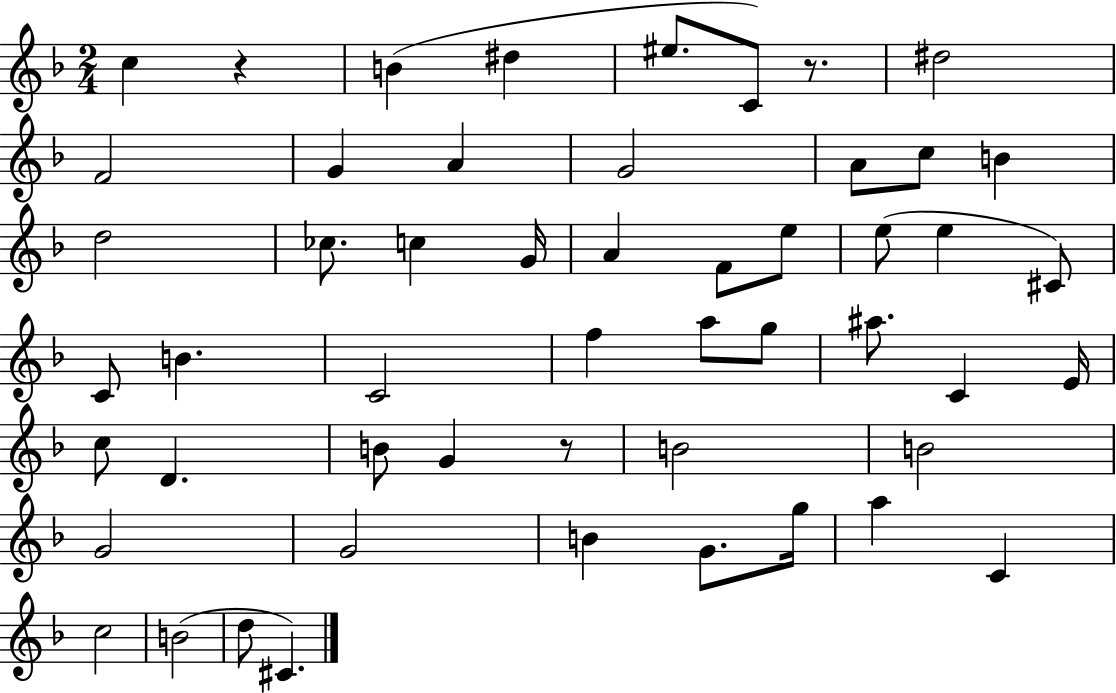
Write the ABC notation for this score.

X:1
T:
M:2/4
L:1/8
K:F
c2 z2 | (=B2 ^d2 | ^e3/2 C) z3/2 | ^d4 |
F4 | G2 A2 | G4 | A c =B2 |
d4 | _c3/2 =c2 G/2 | A2 F e | (e e2 ^C) |
C =B3 | C4 | f2 a g | ^a3/2 C2 E/2 |
c D3 | =B G2 z | =B4 | =B4 |
G4 | G4 | =B2 G3/2 g/2 | a2 C2 |
c4 | (=B4 | d ^C3) |]